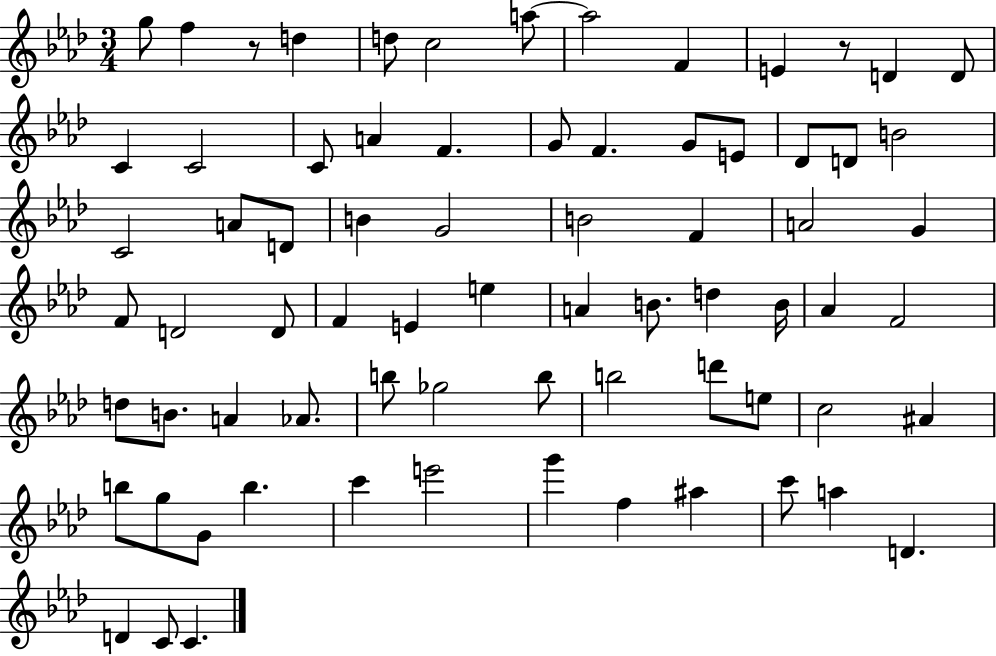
G5/e F5/q R/e D5/q D5/e C5/h A5/e A5/h F4/q E4/q R/e D4/q D4/e C4/q C4/h C4/e A4/q F4/q. G4/e F4/q. G4/e E4/e Db4/e D4/e B4/h C4/h A4/e D4/e B4/q G4/h B4/h F4/q A4/h G4/q F4/e D4/h D4/e F4/q E4/q E5/q A4/q B4/e. D5/q B4/s Ab4/q F4/h D5/e B4/e. A4/q Ab4/e. B5/e Gb5/h B5/e B5/h D6/e E5/e C5/h A#4/q B5/e G5/e G4/e B5/q. C6/q E6/h G6/q F5/q A#5/q C6/e A5/q D4/q. D4/q C4/e C4/q.